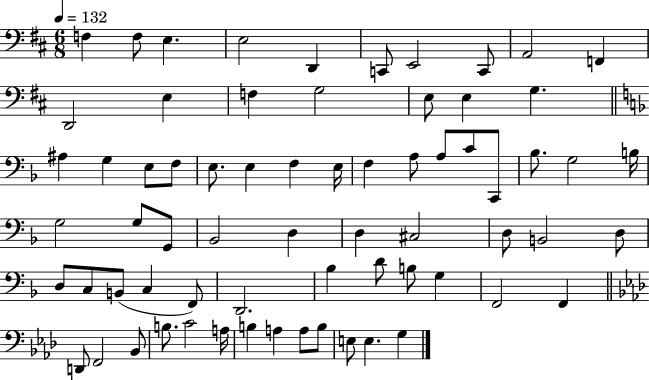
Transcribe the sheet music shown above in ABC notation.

X:1
T:
M:6/8
L:1/8
Q:1/4=132
K:D clef=bass
=F,2 =F, E,3 | E,4 D,,2 | =C,, E,,4 =C,, | A,,4 =F,,2 |
D,,4 E,2 | =F,2 G,4 | E, E,2 G,3 ||
K:F clef=bass
^A,2 G,2 E, F, | E,3/2 E,2 F,2 E,/2 | F,2 A, A, C C,, | B,3/2 G,4 =B,/2 |
G,4 G, G,, | B,,4 D,2 | D,2 ^C,4 | D, =B,,4 D, |
D, C, (=B,, C,2 F,,) | D,,6 | B,2 D =B, G,2 | F,,4 F,,2 ||
K:Ab clef=bass
=D,, F,,4 B,, | =B,3/2 C4 =A,/2 | =B,2 =A,2 =A, =B, | =E, =E,3 G,2 |]